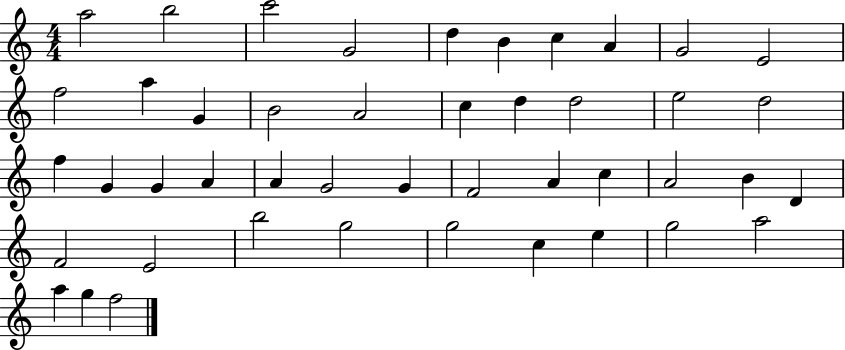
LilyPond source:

{
  \clef treble
  \numericTimeSignature
  \time 4/4
  \key c \major
  a''2 b''2 | c'''2 g'2 | d''4 b'4 c''4 a'4 | g'2 e'2 | \break f''2 a''4 g'4 | b'2 a'2 | c''4 d''4 d''2 | e''2 d''2 | \break f''4 g'4 g'4 a'4 | a'4 g'2 g'4 | f'2 a'4 c''4 | a'2 b'4 d'4 | \break f'2 e'2 | b''2 g''2 | g''2 c''4 e''4 | g''2 a''2 | \break a''4 g''4 f''2 | \bar "|."
}